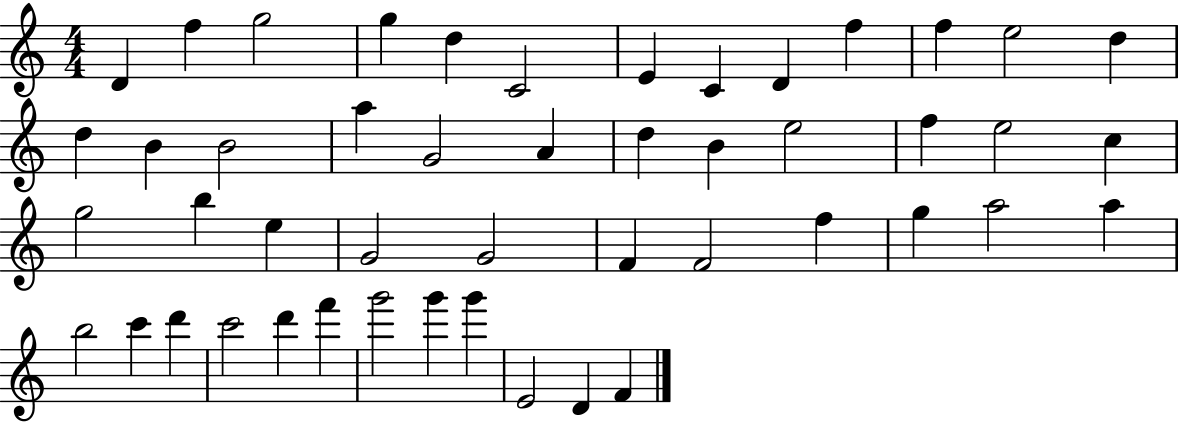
X:1
T:
M:4/4
L:1/8
K:C
D2 f2 g4 | g2 d2 C4 | E2 C2 D2 f2 | f2 e4 d2 |
d2 B2 B4 | a2 G4 A2 | d2 B2 e4 | f2 e4 c2 |
g4 b2 e2 | G4 G4 | F2 F4 f2 | g2 a4 a2 |
b4 c'2 d'2 | c'4 d'2 f'2 | g'4 g'2 g'2 | E4 D2 F2 |]